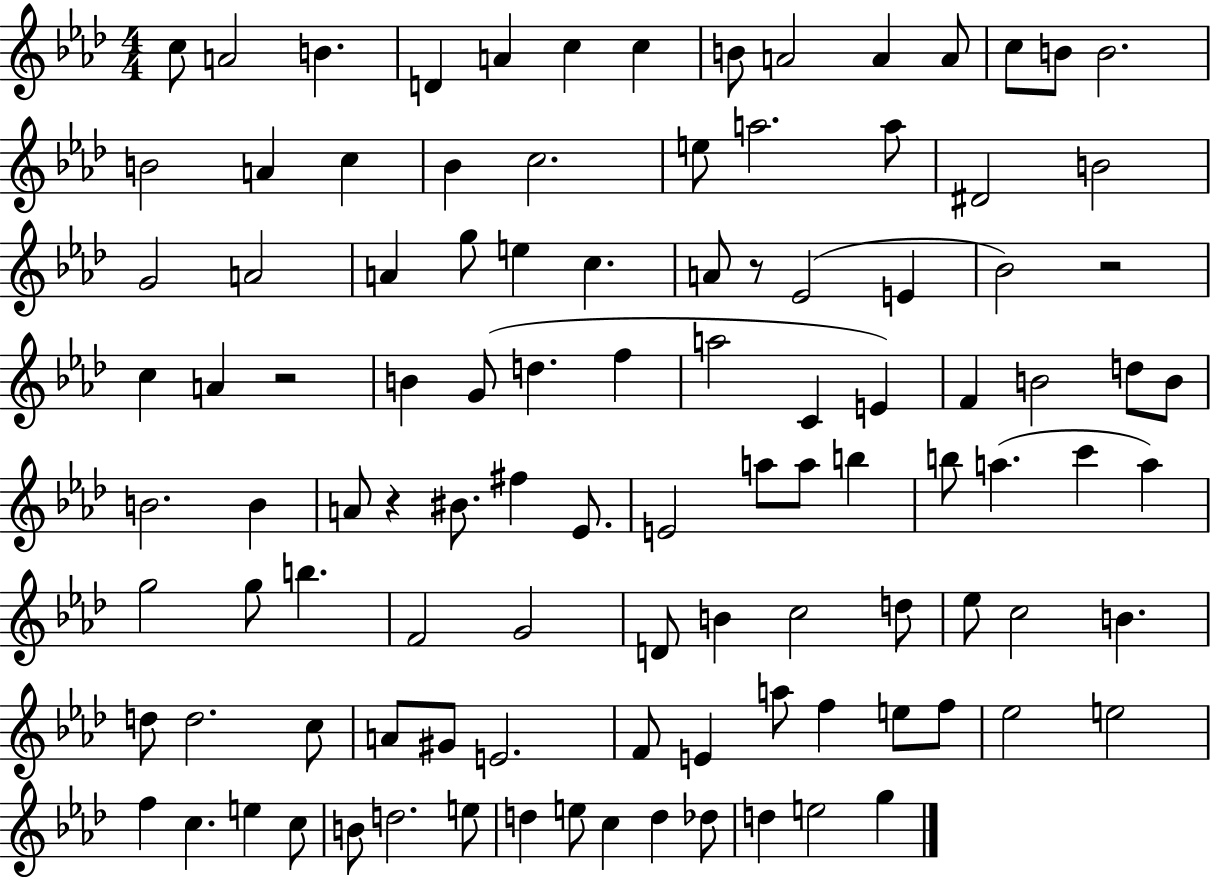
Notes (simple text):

C5/e A4/h B4/q. D4/q A4/q C5/q C5/q B4/e A4/h A4/q A4/e C5/e B4/e B4/h. B4/h A4/q C5/q Bb4/q C5/h. E5/e A5/h. A5/e D#4/h B4/h G4/h A4/h A4/q G5/e E5/q C5/q. A4/e R/e Eb4/h E4/q Bb4/h R/h C5/q A4/q R/h B4/q G4/e D5/q. F5/q A5/h C4/q E4/q F4/q B4/h D5/e B4/e B4/h. B4/q A4/e R/q B#4/e. F#5/q Eb4/e. E4/h A5/e A5/e B5/q B5/e A5/q. C6/q A5/q G5/h G5/e B5/q. F4/h G4/h D4/e B4/q C5/h D5/e Eb5/e C5/h B4/q. D5/e D5/h. C5/e A4/e G#4/e E4/h. F4/e E4/q A5/e F5/q E5/e F5/e Eb5/h E5/h F5/q C5/q. E5/q C5/e B4/e D5/h. E5/e D5/q E5/e C5/q D5/q Db5/e D5/q E5/h G5/q